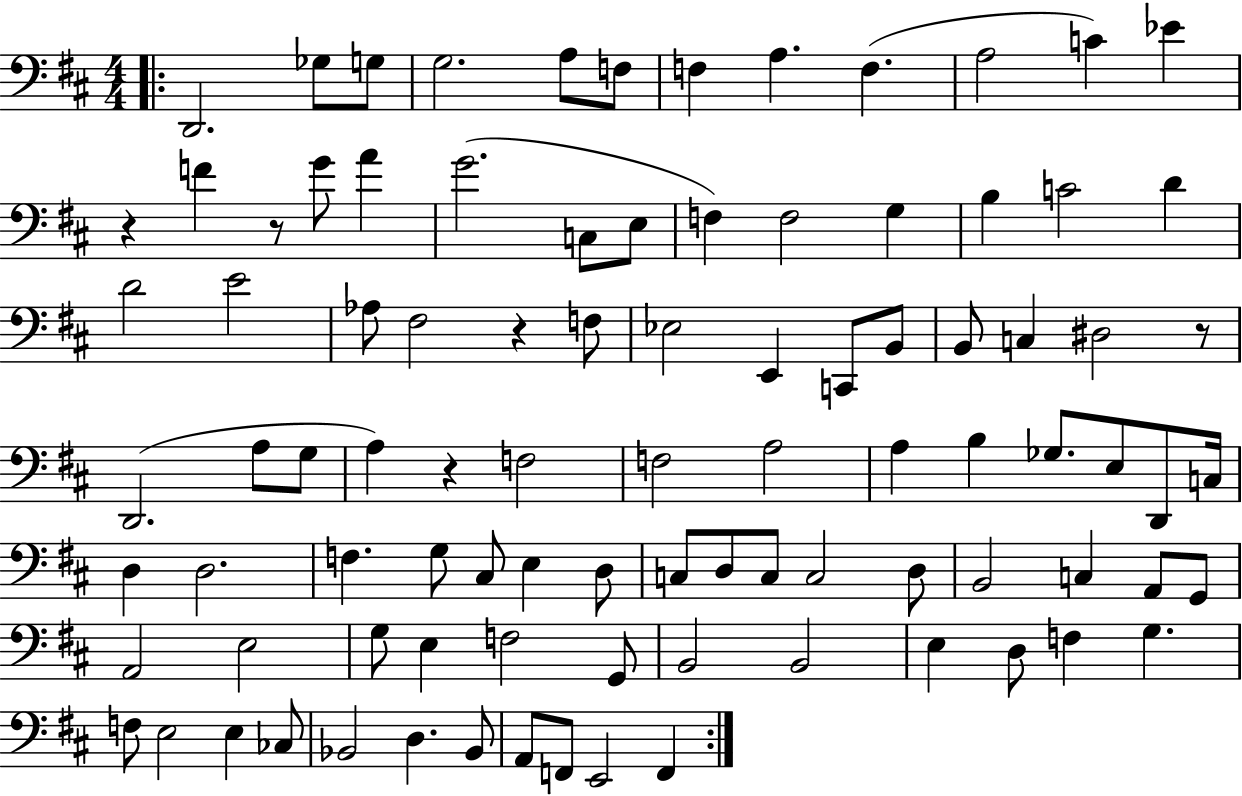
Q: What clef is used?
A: bass